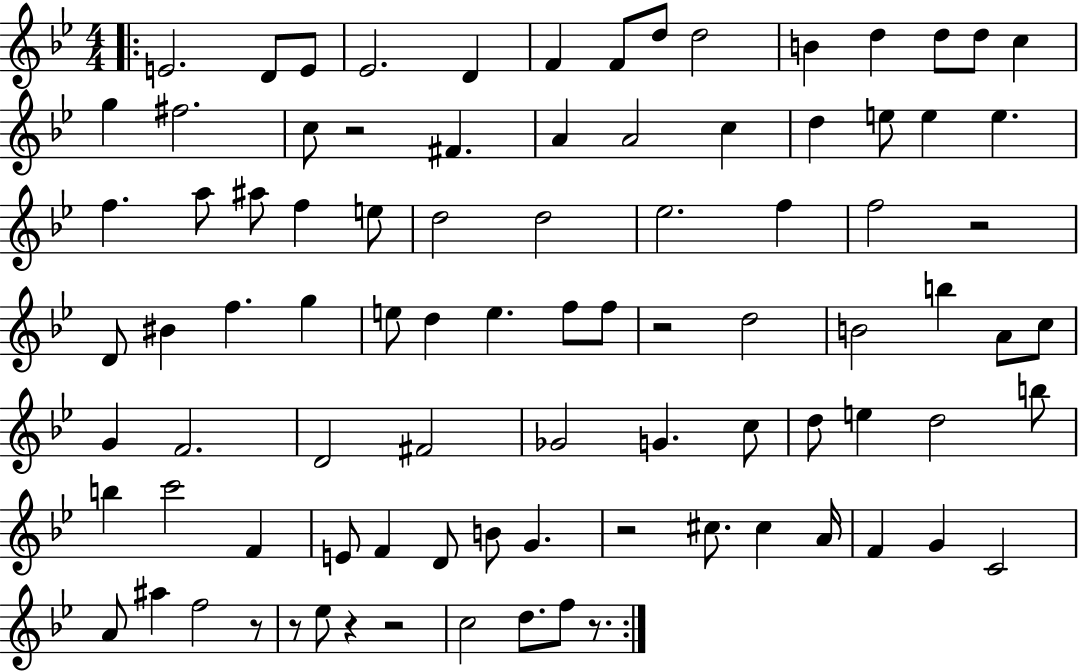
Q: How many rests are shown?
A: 9